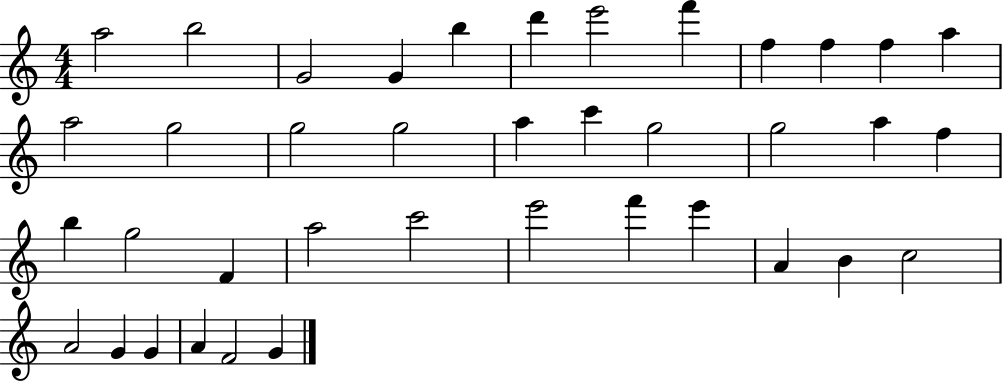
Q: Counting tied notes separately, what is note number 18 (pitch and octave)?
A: C6